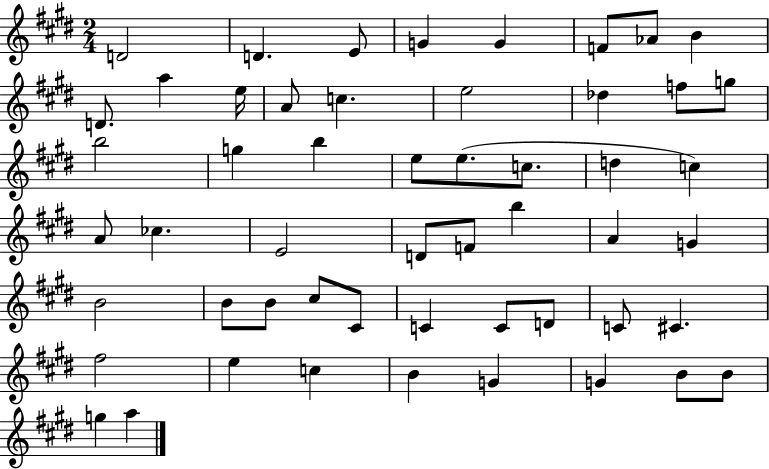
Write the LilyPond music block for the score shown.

{
  \clef treble
  \numericTimeSignature
  \time 2/4
  \key e \major
  d'2 | d'4. e'8 | g'4 g'4 | f'8 aes'8 b'4 | \break d'8. a''4 e''16 | a'8 c''4. | e''2 | des''4 f''8 g''8 | \break b''2 | g''4 b''4 | e''8 e''8.( c''8. | d''4 c''4) | \break a'8 ces''4. | e'2 | d'8 f'8 b''4 | a'4 g'4 | \break b'2 | b'8 b'8 cis''8 cis'8 | c'4 c'8 d'8 | c'8 cis'4. | \break fis''2 | e''4 c''4 | b'4 g'4 | g'4 b'8 b'8 | \break g''4 a''4 | \bar "|."
}